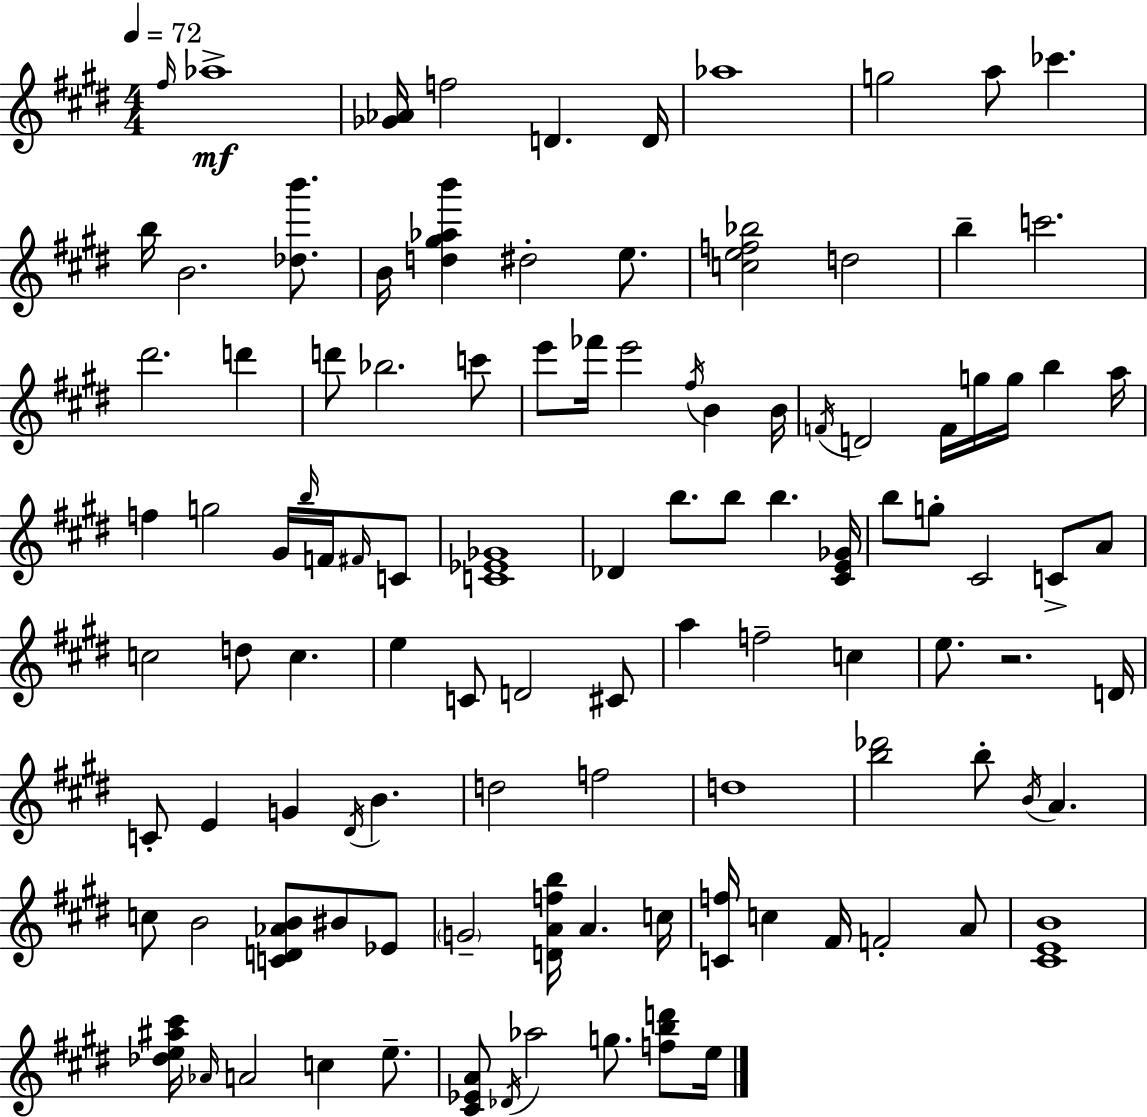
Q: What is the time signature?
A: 4/4